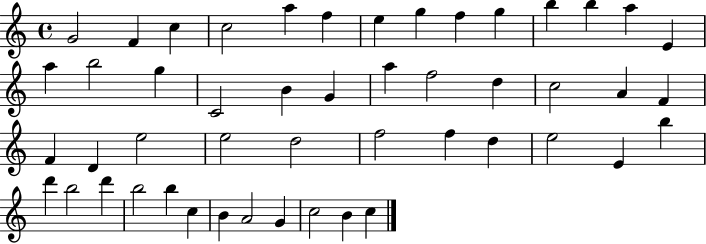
G4/h F4/q C5/q C5/h A5/q F5/q E5/q G5/q F5/q G5/q B5/q B5/q A5/q E4/q A5/q B5/h G5/q C4/h B4/q G4/q A5/q F5/h D5/q C5/h A4/q F4/q F4/q D4/q E5/h E5/h D5/h F5/h F5/q D5/q E5/h E4/q B5/q D6/q B5/h D6/q B5/h B5/q C5/q B4/q A4/h G4/q C5/h B4/q C5/q